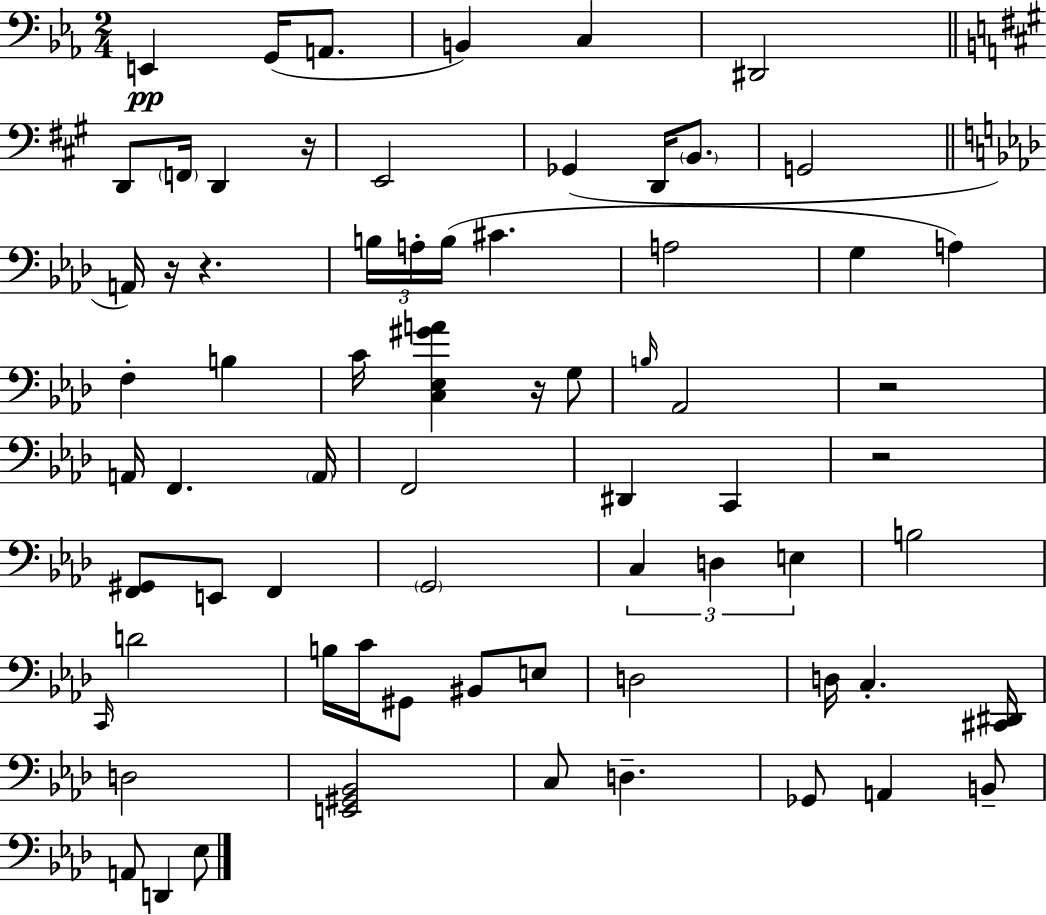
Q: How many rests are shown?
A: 6